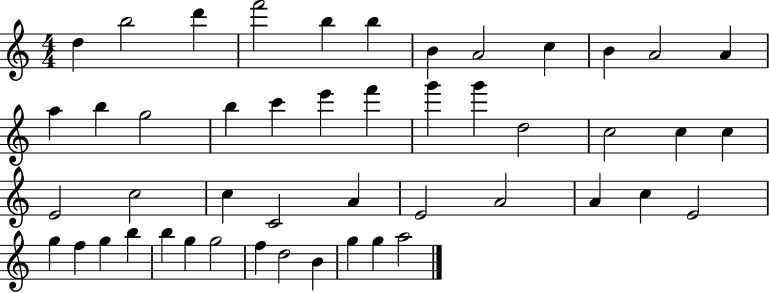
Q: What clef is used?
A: treble